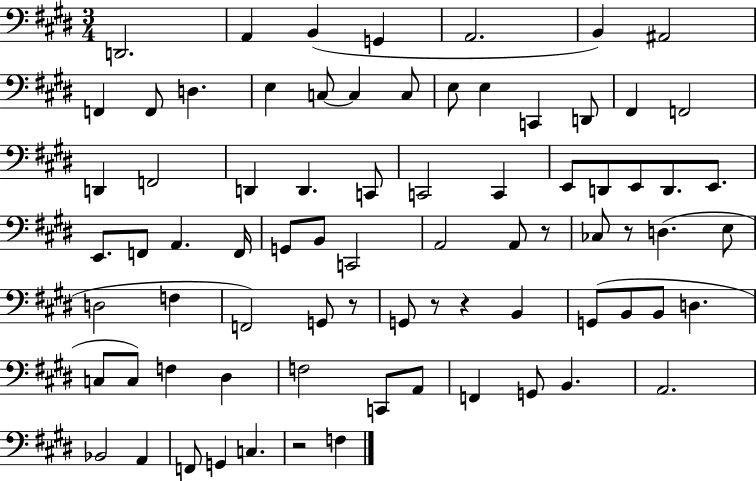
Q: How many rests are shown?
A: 6